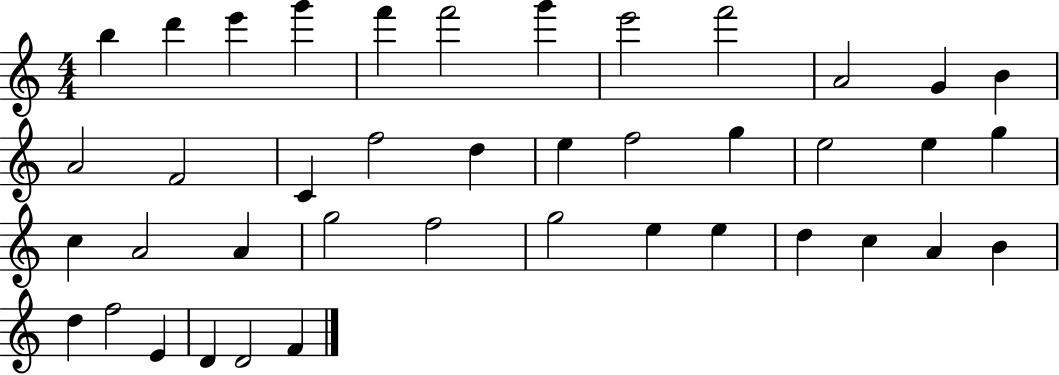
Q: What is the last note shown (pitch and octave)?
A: F4